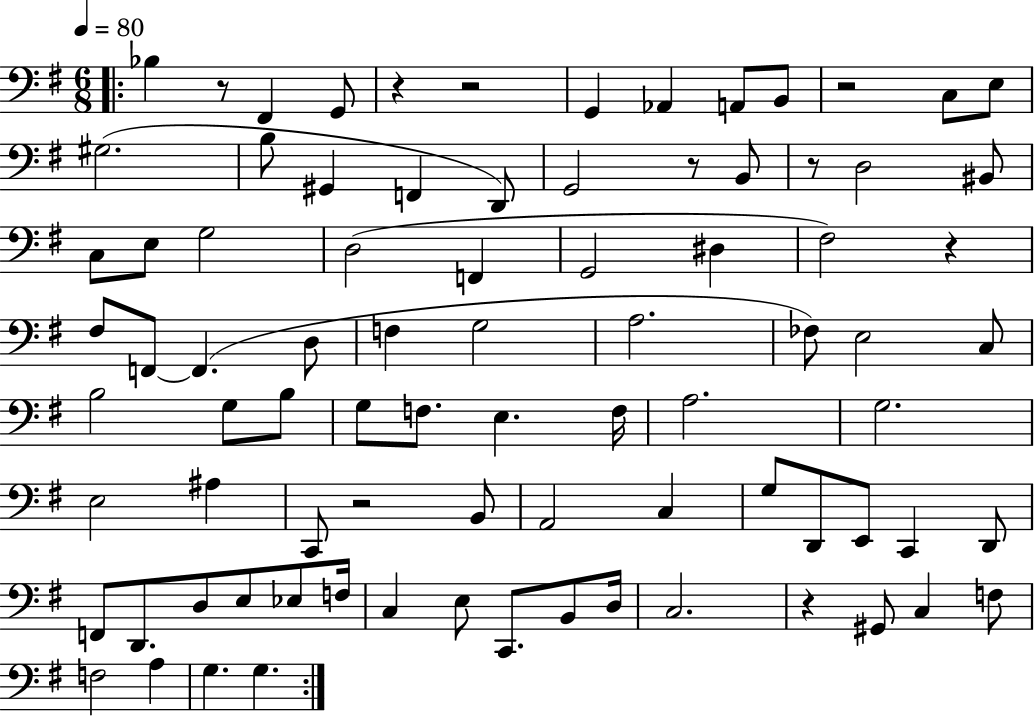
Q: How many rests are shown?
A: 9